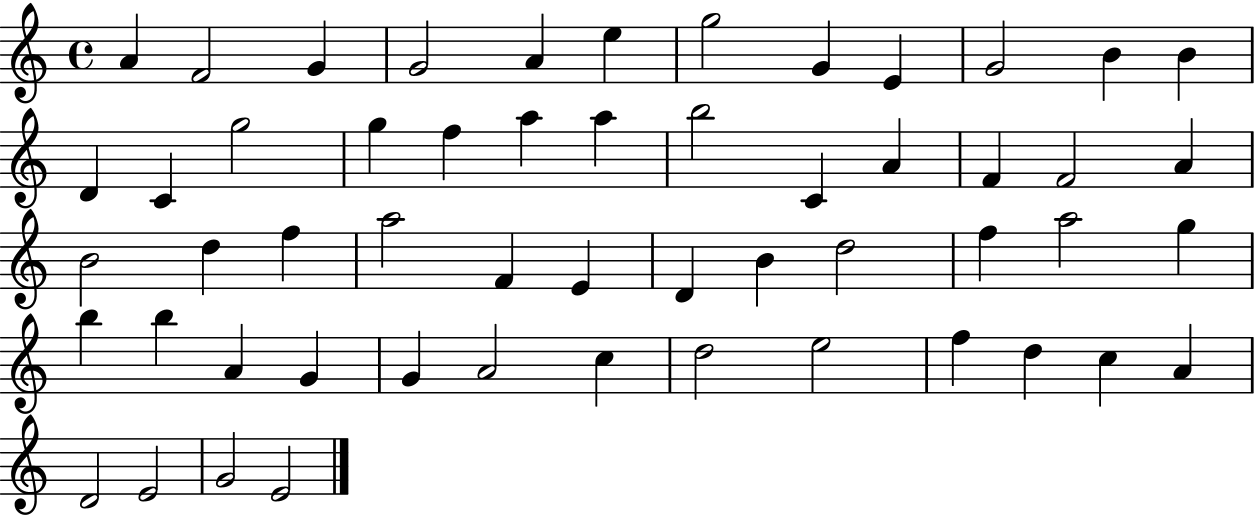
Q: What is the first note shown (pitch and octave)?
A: A4